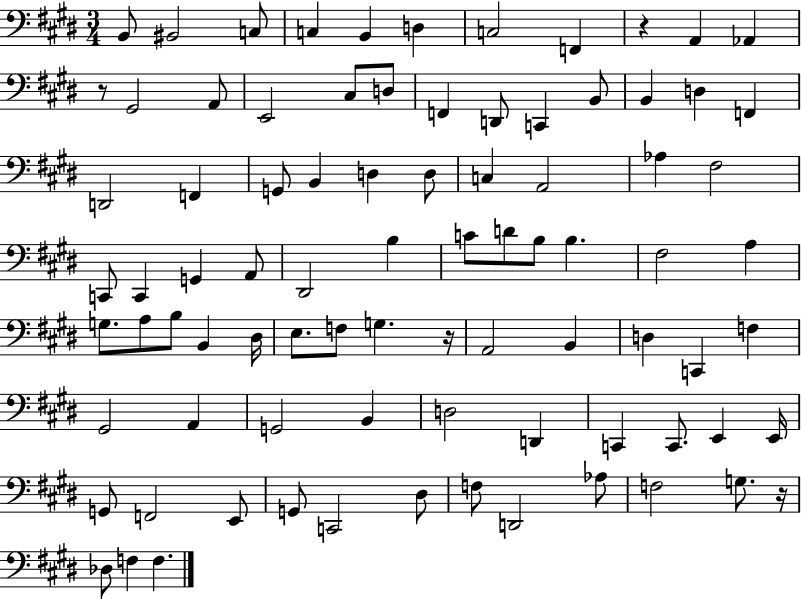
{
  \clef bass
  \numericTimeSignature
  \time 3/4
  \key e \major
  b,8 bis,2 c8 | c4 b,4 d4 | c2 f,4 | r4 a,4 aes,4 | \break r8 gis,2 a,8 | e,2 cis8 d8 | f,4 d,8 c,4 b,8 | b,4 d4 f,4 | \break d,2 f,4 | g,8 b,4 d4 d8 | c4 a,2 | aes4 fis2 | \break c,8 c,4 g,4 a,8 | dis,2 b4 | c'8 d'8 b8 b4. | fis2 a4 | \break g8. a8 b8 b,4 dis16 | e8. f8 g4. r16 | a,2 b,4 | d4 c,4 f4 | \break gis,2 a,4 | g,2 b,4 | d2 d,4 | c,4 c,8. e,4 e,16 | \break g,8 f,2 e,8 | g,8 c,2 dis8 | f8 d,2 aes8 | f2 g8. r16 | \break des8 f4 f4. | \bar "|."
}